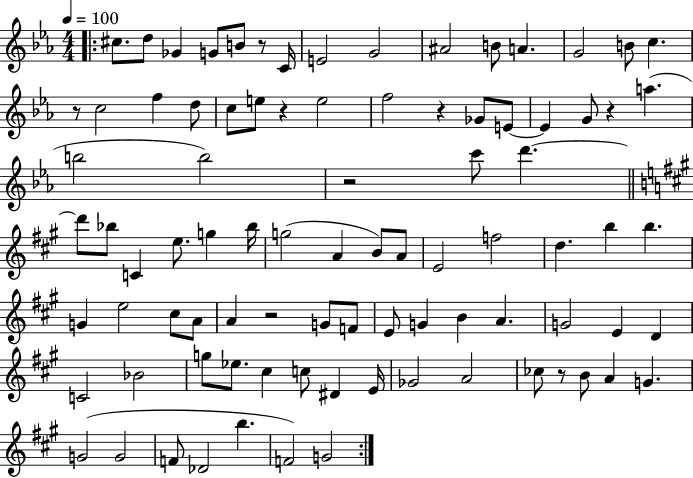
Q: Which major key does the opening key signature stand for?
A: Eb major